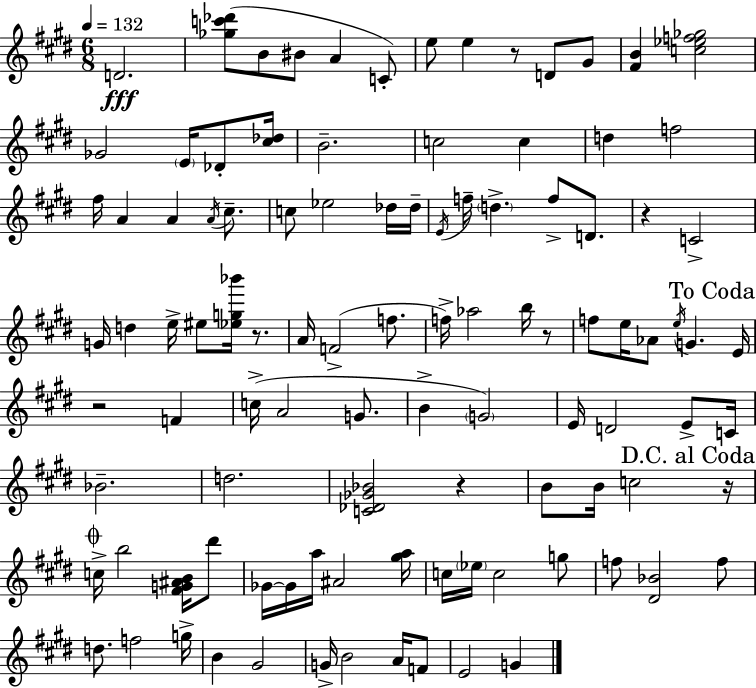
X:1
T:
M:6/8
L:1/8
Q:1/4=132
K:E
!fff!=D6 | ([_g=c'_d'] B ^B A2 .=C) | e e2 z =D G | [FB]2 [=c_e=f_g]4 |
_G4 E/2 ._D [c_d]/2 | !tenuto!B6 | =c4 =c2 | =d2 =f4 |
f/2 A2 A2 {/A/2} !tenuto!c3/2 | =c _e4 _d/2 !tenuto!_d/2 | {/E/2} !tenuto!=f/2 !accent!=d3 !accent!=f =D3/2 | z2 !accent!=C4 |
=G/2 =d2 !accent!e/2 ^e [_e=g_b']/2 z3/2 | A/2 (!accent!=F4 =f3/2 | !accent!=f/2) _a4 b/2 z | =f e/2 _A {/e/2} =G3 E/2 "^To Coda"|
z4 =F2 | (!accent!=c/2 A4 =G3/2 | !accent!B2 =G4) | E/2 =D4 !accent!E =C/2 |
!tenuto!_B6 | =d6 | [=C_D_G_B]4 z2 | B B/2 =c4 z/2 "^D.C. al Coda"|
!coda!!accent!=c/2 b4 [F=G^AB]/2 d' | _G/2- _G/2 a/2 ^A4 [^g=a]/2 | =c/2 _e/2 =c4 =g | =f [D_B]4 =f |
=d3/2 =f4 !accent!=g/2 | B2 G4 | !accent!=G/2 B4 A/2 =F | E4 =G2 |]